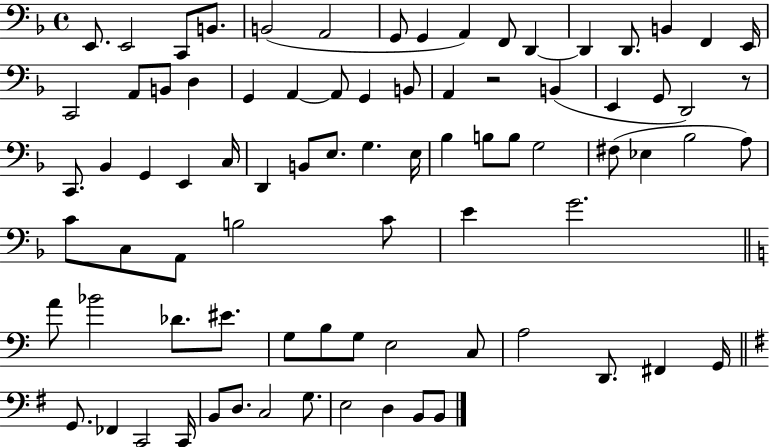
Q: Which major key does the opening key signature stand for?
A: F major